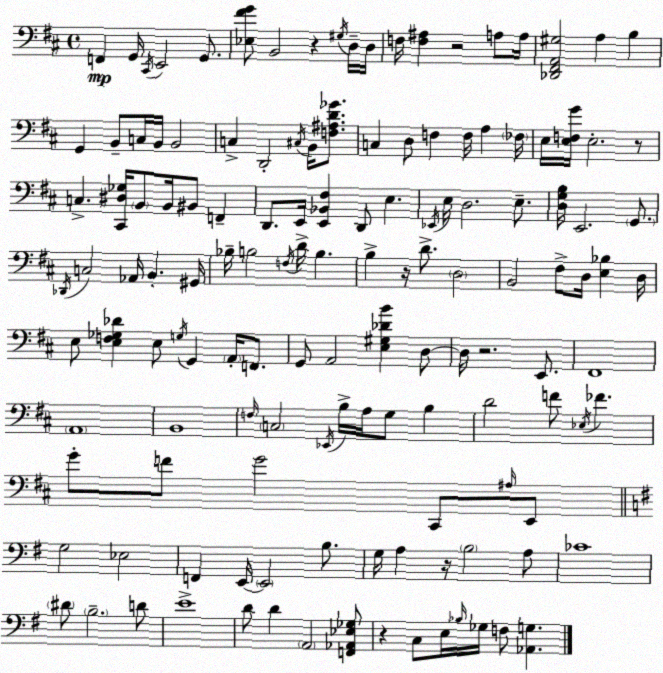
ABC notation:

X:1
T:
M:C
L:1/8
K:D clef=bass
!mp!=F,,2 G,,/2 {/C,,/2} E,,4 G,,3/2 | [_E,FG] B,,4 z2 {/^G,/2} !tenuto!D,/2 D,/2 | =F,/2 [=F,^A,]2 z4 =A, =A,/2 | [_D,,F,,A,,^G,]4 A,2 B,2 |
G,,2 !tenuto!B,, =C,/2 B,,/2 B,,4 | !accent!=C,2 .D,,4 {/^C,/2} B,,/2 [=F,^A,D_G]3/2 | =C,2 D, =F,2 =F,/2 A,2 _F,/2 | E,/2 [E,=F,G]/2 .E,6 z |
!accent!=C,3 [^C,,^D,_G,]/2 B,, B,,/2 ^B,, !tenuto!=F,,2 | D,,3/2 E,,/2 [E,,_B,,F,]2 D,, E,3 | {/_E,,/2} =E,/2 D,6 !tenuto!=E,3/2 | [D,G,B,]/2 E,,6 G,,3/2 |
{/_D,,/2} =C,4 _A,,/2 .B,,3 ^G,,/2 | !tenuto!_B,/2 =B,4 {/=F,/2} !accent!D/2 =B,3 | !accent!B,2 z/2 !accent!D3/2 D,4 | B,,4 !accent!F, D,/2 [E,_B,]2 D,/2 |
E, [E,=F,_G,_D]2 E, {/=G,/2} =G,,2 .A,,/2 =F,,3/2 | G,, A,,4 [E,^G,_DB]2 =D,- | D,/2 z6 E,,3/2 | F,,8 |
A,,8 | B,,8 | {=F,/2} =C,4 {/_E,,/2} !accent!B,/2 A,/2 G, B,2 | D4 =F {/_E,/2} _F3 |
.G =F G4 C,, {^A,/2} E,, ||
K:G clef=bass
G,4 _E,4 | =F,,2 E,,/2- E,,4 B,3/2 | G,/2 A,2 z/2 B,4 A, | _C8 |
^D !tenuto!B,6 =D | !accent!E8 | D D2 A,,4 [=F,,_A,,_E,_G,] | z2 C, E,/2 {_B,/2} _G,/2 =F, [_A,,=G,]3 |]